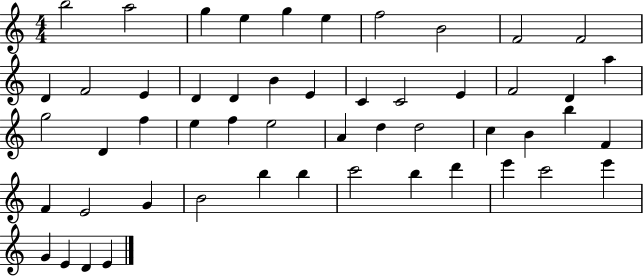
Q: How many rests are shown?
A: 0